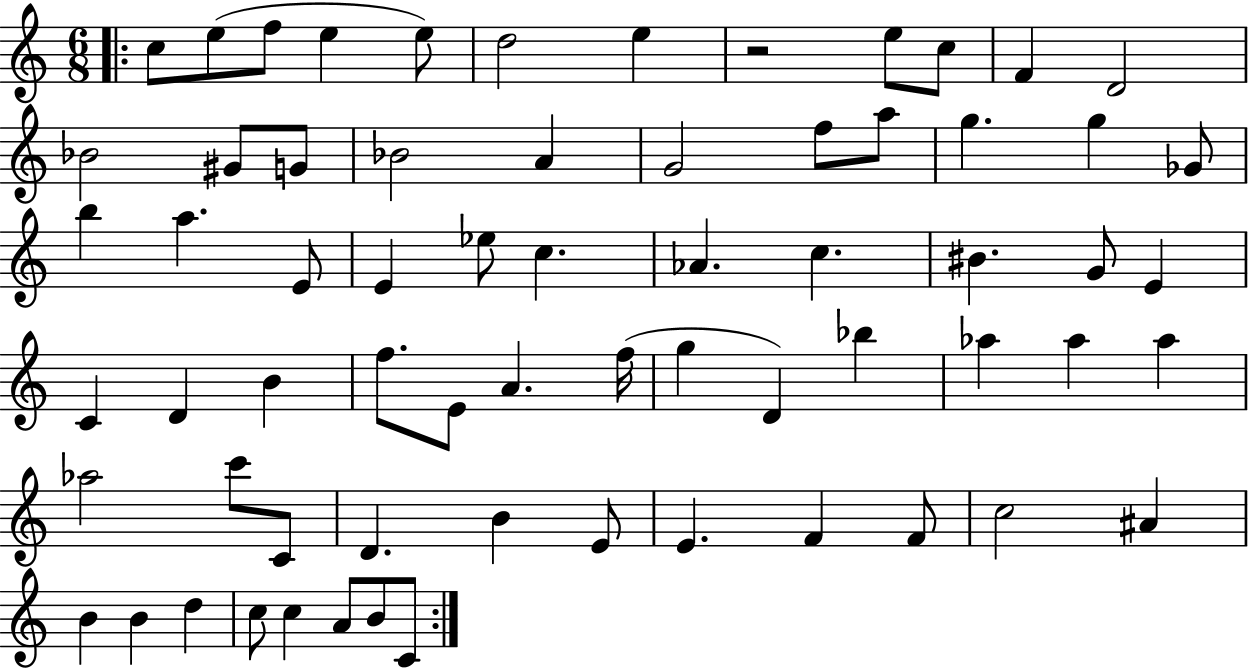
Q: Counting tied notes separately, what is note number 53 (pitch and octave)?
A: E4